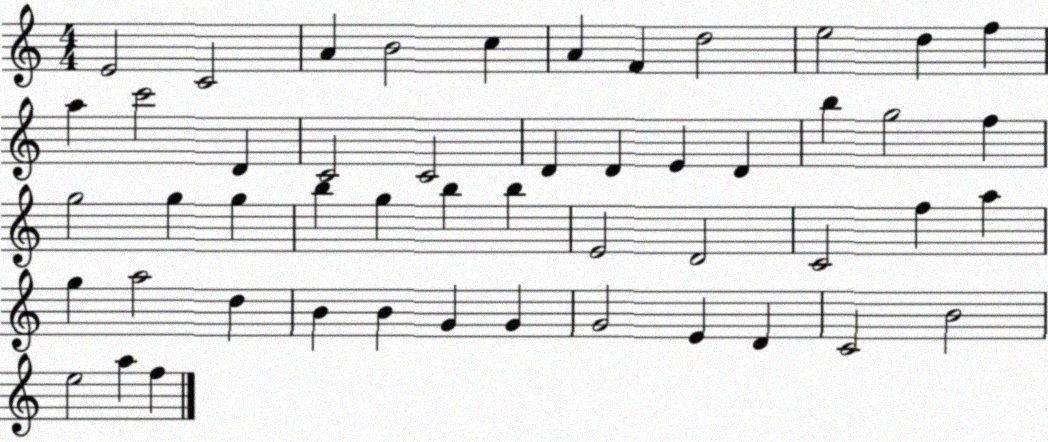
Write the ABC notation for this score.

X:1
T:
M:4/4
L:1/8
K:C
E4 C4 | A2 B4 c2 | A2 F2 d4 | e4 d2 f2 |
a2 c'4 D2 | C4 C4 | D2 D2 E2 D2 | b2 g4 f2 |
g4 g2 g2 | b2 g2 b2 b2 | E4 D4 | C4 f2 a2 |
g2 a4 d2 | B2 B2 G2 G2 | G4 E2 D2 | C4 B4 |
e4 a2 f2 |]